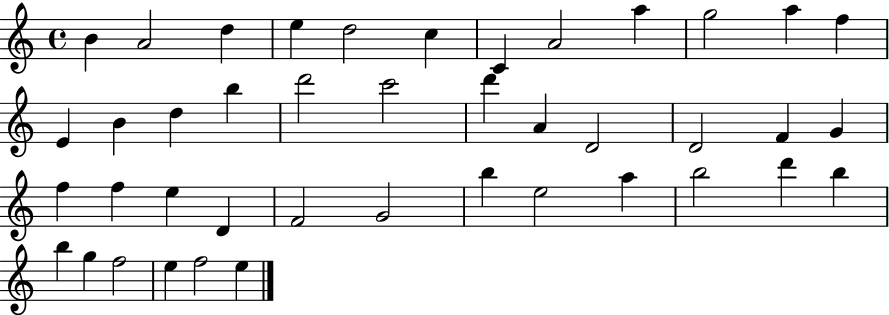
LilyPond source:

{
  \clef treble
  \time 4/4
  \defaultTimeSignature
  \key c \major
  b'4 a'2 d''4 | e''4 d''2 c''4 | c'4 a'2 a''4 | g''2 a''4 f''4 | \break e'4 b'4 d''4 b''4 | d'''2 c'''2 | d'''4 a'4 d'2 | d'2 f'4 g'4 | \break f''4 f''4 e''4 d'4 | f'2 g'2 | b''4 e''2 a''4 | b''2 d'''4 b''4 | \break b''4 g''4 f''2 | e''4 f''2 e''4 | \bar "|."
}